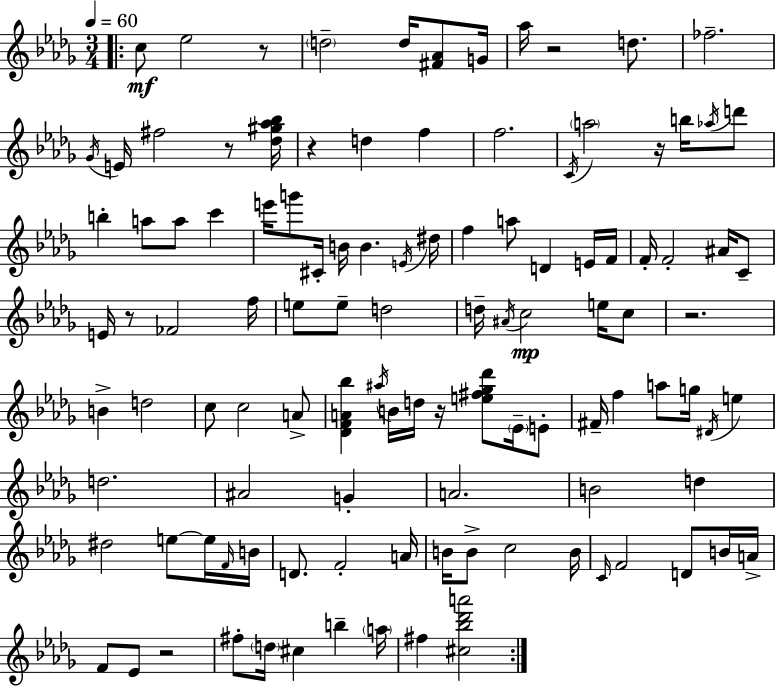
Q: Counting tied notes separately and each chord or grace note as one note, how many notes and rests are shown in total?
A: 111